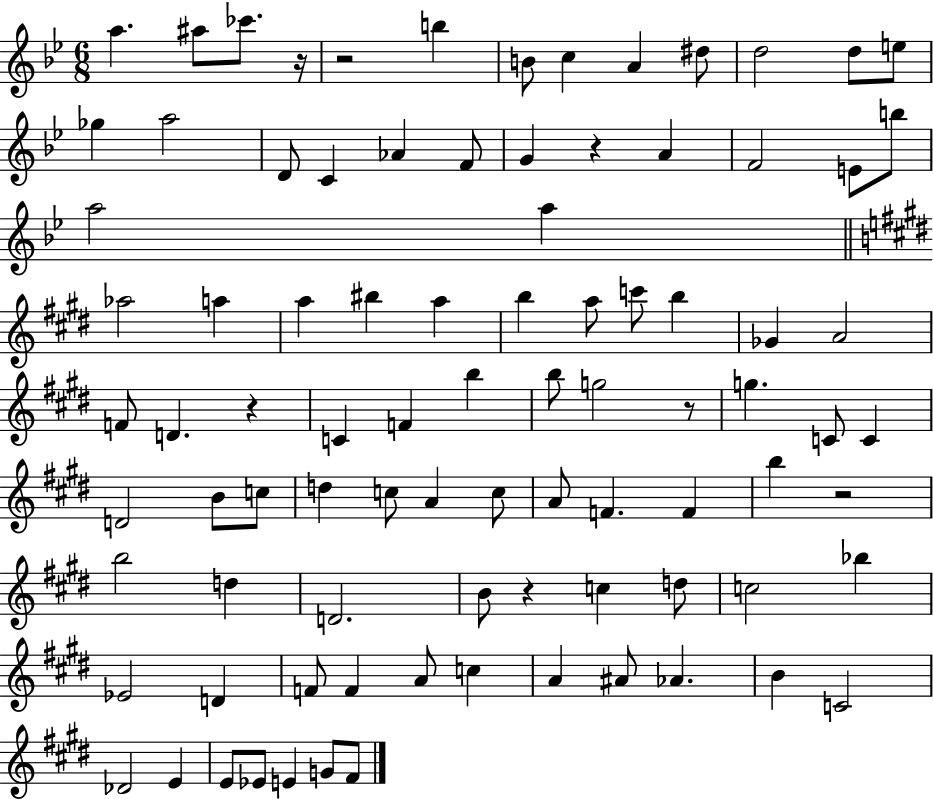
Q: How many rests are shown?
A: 7